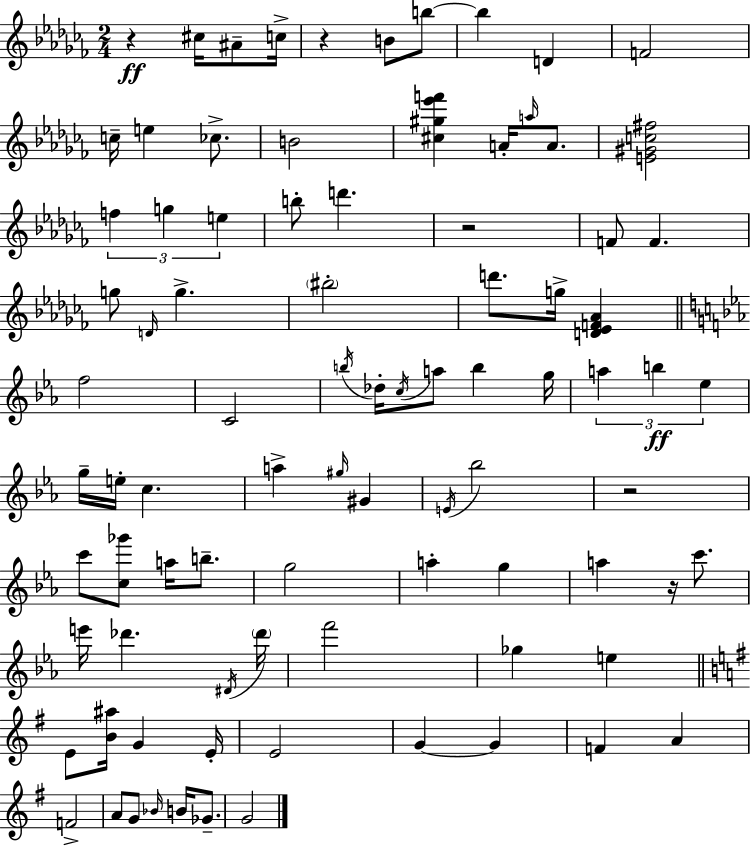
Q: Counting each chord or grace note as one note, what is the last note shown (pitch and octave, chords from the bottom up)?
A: G4